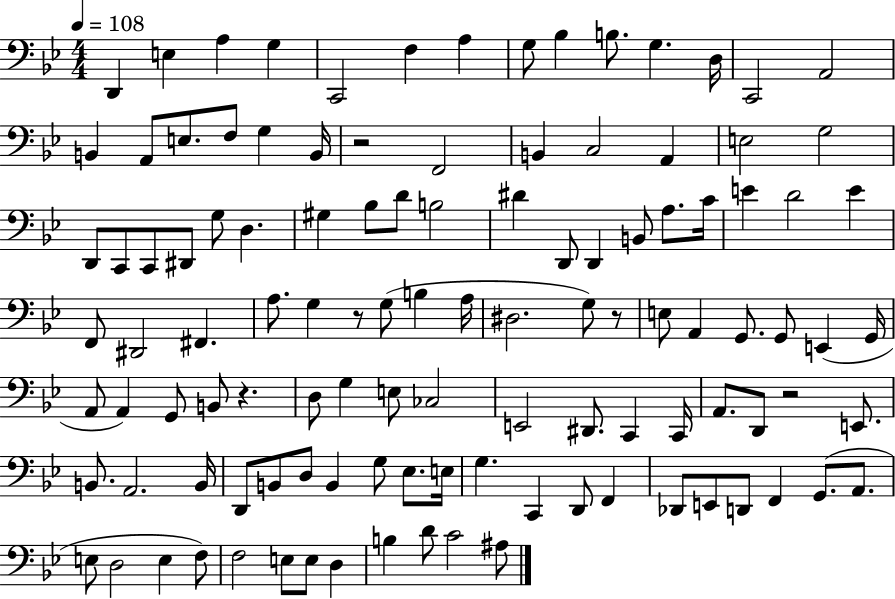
{
  \clef bass
  \numericTimeSignature
  \time 4/4
  \key bes \major
  \tempo 4 = 108
  d,4 e4 a4 g4 | c,2 f4 a4 | g8 bes4 b8. g4. d16 | c,2 a,2 | \break b,4 a,8 e8. f8 g4 b,16 | r2 f,2 | b,4 c2 a,4 | e2 g2 | \break d,8 c,8 c,8 dis,8 g8 d4. | gis4 bes8 d'8 b2 | dis'4 d,8 d,4 b,8 a8. c'16 | e'4 d'2 e'4 | \break f,8 dis,2 fis,4. | a8. g4 r8 g8( b4 a16 | dis2. g8) r8 | e8 a,4 g,8. g,8 e,4( g,16 | \break a,8 a,4) g,8 b,8 r4. | d8 g4 e8 ces2 | e,2 dis,8. c,4 c,16 | a,8. d,8 r2 e,8. | \break b,8. a,2. b,16 | d,8 b,8 d8 b,4 g8 ees8. e16 | g4. c,4 d,8 f,4 | des,8 e,8 d,8 f,4 g,8.( a,8. | \break e8 d2 e4 f8) | f2 e8 e8 d4 | b4 d'8 c'2 ais8 | \bar "|."
}